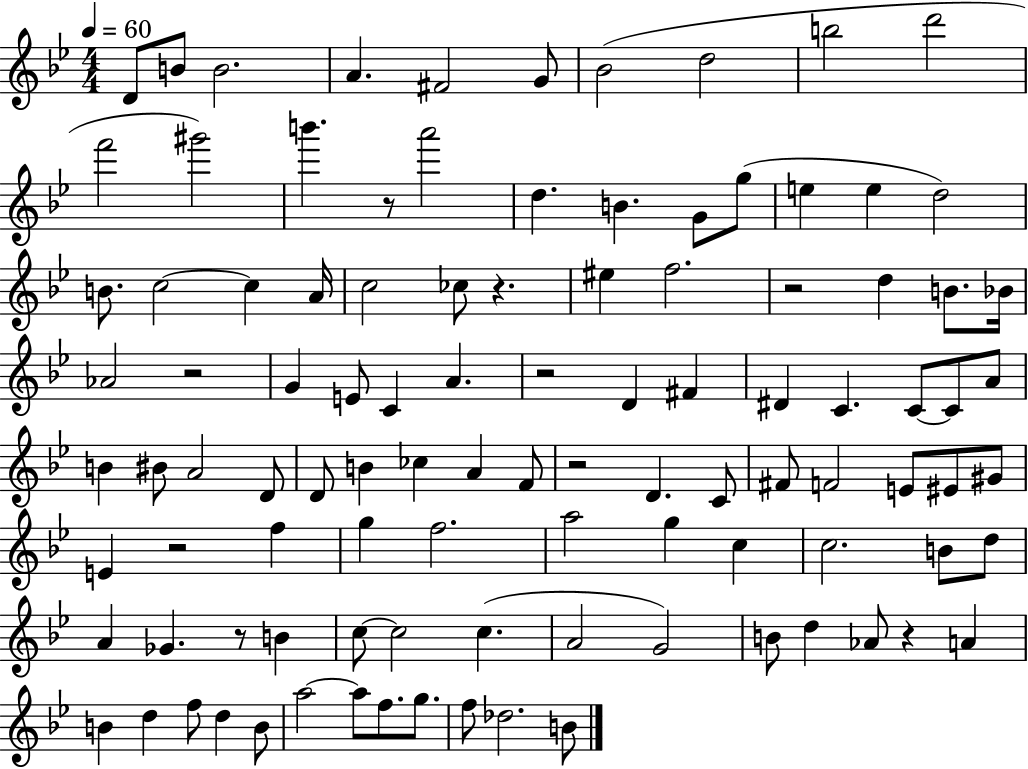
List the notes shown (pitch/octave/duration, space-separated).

D4/e B4/e B4/h. A4/q. F#4/h G4/e Bb4/h D5/h B5/h D6/h F6/h G#6/h B6/q. R/e A6/h D5/q. B4/q. G4/e G5/e E5/q E5/q D5/h B4/e. C5/h C5/q A4/s C5/h Cb5/e R/q. E#5/q F5/h. R/h D5/q B4/e. Bb4/s Ab4/h R/h G4/q E4/e C4/q A4/q. R/h D4/q F#4/q D#4/q C4/q. C4/e C4/e A4/e B4/q B#4/e A4/h D4/e D4/e B4/q Cb5/q A4/q F4/e R/h D4/q. C4/e F#4/e F4/h E4/e E#4/e G#4/e E4/q R/h F5/q G5/q F5/h. A5/h G5/q C5/q C5/h. B4/e D5/e A4/q Gb4/q. R/e B4/q C5/e C5/h C5/q. A4/h G4/h B4/e D5/q Ab4/e R/q A4/q B4/q D5/q F5/e D5/q B4/e A5/h A5/e F5/e. G5/e. F5/e Db5/h. B4/e